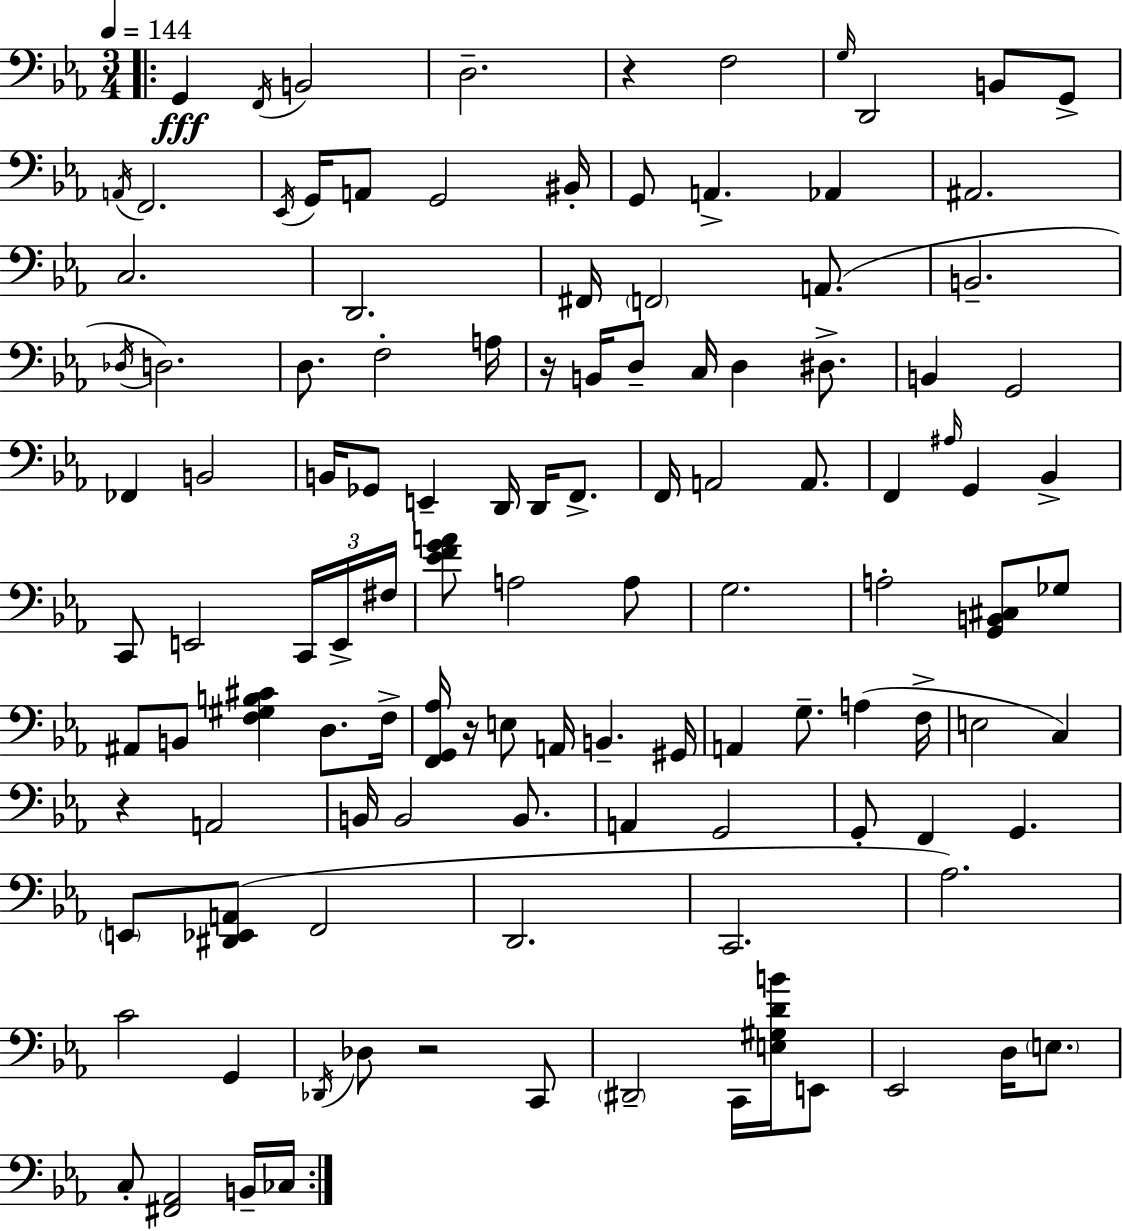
X:1
T:
M:3/4
L:1/8
Q:1/4=144
K:Eb clef=bass
|: !fff!G,,2 {/F,,/2} =B,,4 | !tenuto!D,6 | z2 F,4 | {G,/2} D,,4 =B,, !accent!G,, |
{/=A,,/2} F,,6 | {/E,,/2} G,,/2 =A,, G,,4 .^B,,/2 | G,, !accent!=A,,3 _A,,2 | ^A,,6 |
C,6 | D,,6 | ^F,,/2 =F,,4 (=A,,3/2 | !tenuto!=B,,6 |
{/_D,/2} =D,6) | D,3/2 .F,4 =A,/2 | z/2 =B,,/2 !tenuto!D, C,/2 D,2 !accent!^D,3/2 | =B,,2 G,,4 |
_F,,2 =B,,4 | =B,,/2 _G,, !tenuto!=E,,2 D,,/2 D,,/2 !accent!F,,3/2 | F,,/2 =A,,4 =A,,3/2 | F,,2 {^A,/2} G,,2 !accent!B,,2 |
C,, =E,,4 (3C,,/2 !accent!=E,,/2 ^F,/2 | [EFG=A] =A,4 =A, | G,6 | .=A,4 [G,,=B,,^C,] _G, |
^A,, =B,, [F,^G,=B,^C]2 D,3/2 !accent!F,/2 | [F,,G,,A,]/2 z/2 =E, =A,,/2 !tenuto!=B,,3 ^G,,/2 | =A,,2 !tenuto!G,3/2 (=A,2 !accent!F,/2 | =E,4 C,2) |
z2 =A,,4 | =B,,/2 =B,,4 =B,,3/2 | =A,,2 G,,4 | .G,, F,,2 G,,3 |
=E,, ([^D,,_E,,=A,,] F,,4 | D,,6 | C,,6 | A,6) |
C4 G,,2 | {/_D,,/2} _D, z4 C,, | !tenuto!^D,,4 C,,/2 [=E,^G,=D=B]/2 =E,, | E,,4 D,/2 =E,3/2 |
.C, [^F,,A,,]4 !tenuto!=B,,/2 _C,/2 :|